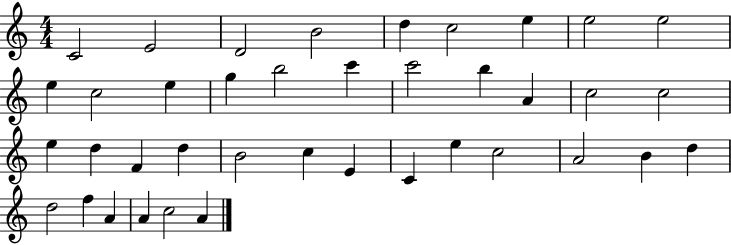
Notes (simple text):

C4/h E4/h D4/h B4/h D5/q C5/h E5/q E5/h E5/h E5/q C5/h E5/q G5/q B5/h C6/q C6/h B5/q A4/q C5/h C5/h E5/q D5/q F4/q D5/q B4/h C5/q E4/q C4/q E5/q C5/h A4/h B4/q D5/q D5/h F5/q A4/q A4/q C5/h A4/q